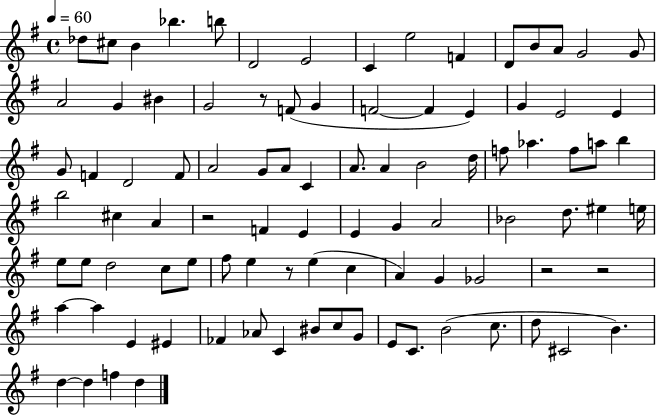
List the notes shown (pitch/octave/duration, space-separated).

Db5/e C#5/e B4/q Bb5/q. B5/e D4/h E4/h C4/q E5/h F4/q D4/e B4/e A4/e G4/h G4/e A4/h G4/q B#4/q G4/h R/e F4/e G4/q F4/h F4/q E4/q G4/q E4/h E4/q G4/e F4/q D4/h F4/e A4/h G4/e A4/e C4/q A4/e. A4/q B4/h D5/s F5/e Ab5/q. F5/e A5/e B5/q B5/h C#5/q A4/q R/h F4/q E4/q E4/q G4/q A4/h Bb4/h D5/e. E#5/q E5/s E5/e E5/e D5/h C5/e E5/e F#5/e E5/q R/e E5/q C5/q A4/q G4/q Gb4/h R/h R/h A5/q A5/q E4/q E#4/q Fb4/q Ab4/e C4/q B#4/e C5/e G4/e E4/e C4/e. B4/h C5/e. D5/e C#4/h B4/q. D5/q D5/q F5/q D5/q